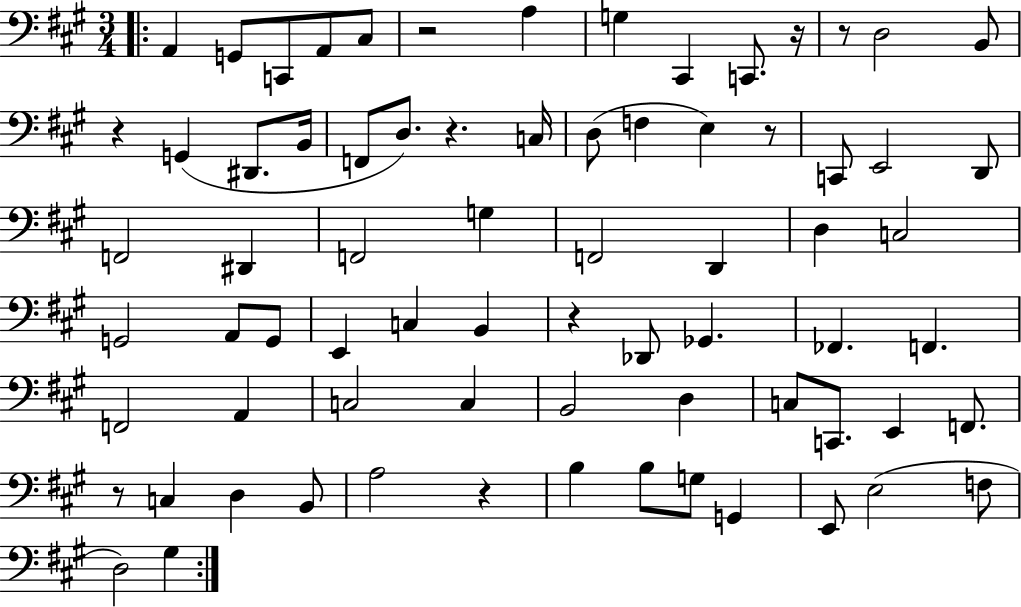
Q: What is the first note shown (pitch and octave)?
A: A2